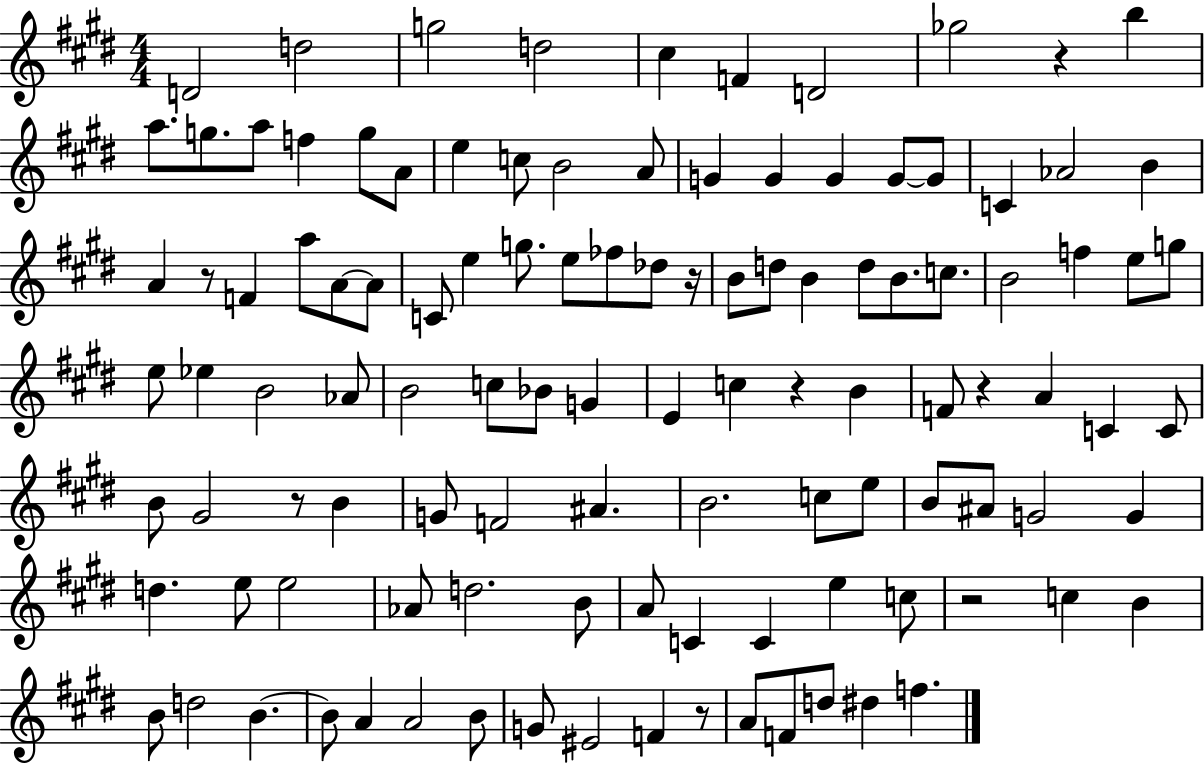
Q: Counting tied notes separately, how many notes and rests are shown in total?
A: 112